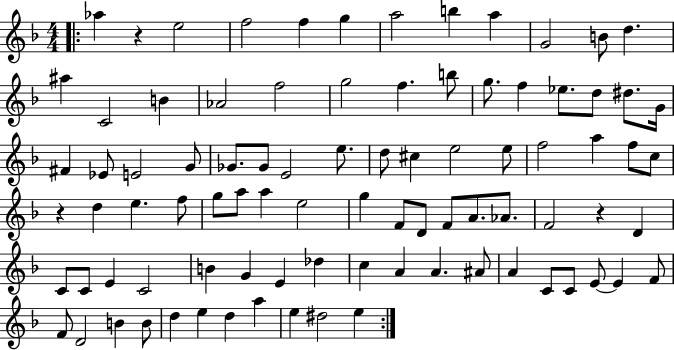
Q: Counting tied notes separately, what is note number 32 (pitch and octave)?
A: E4